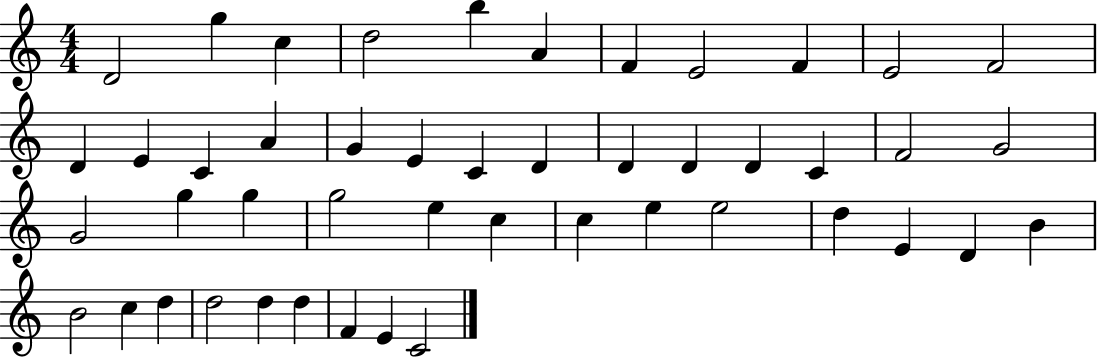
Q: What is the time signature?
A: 4/4